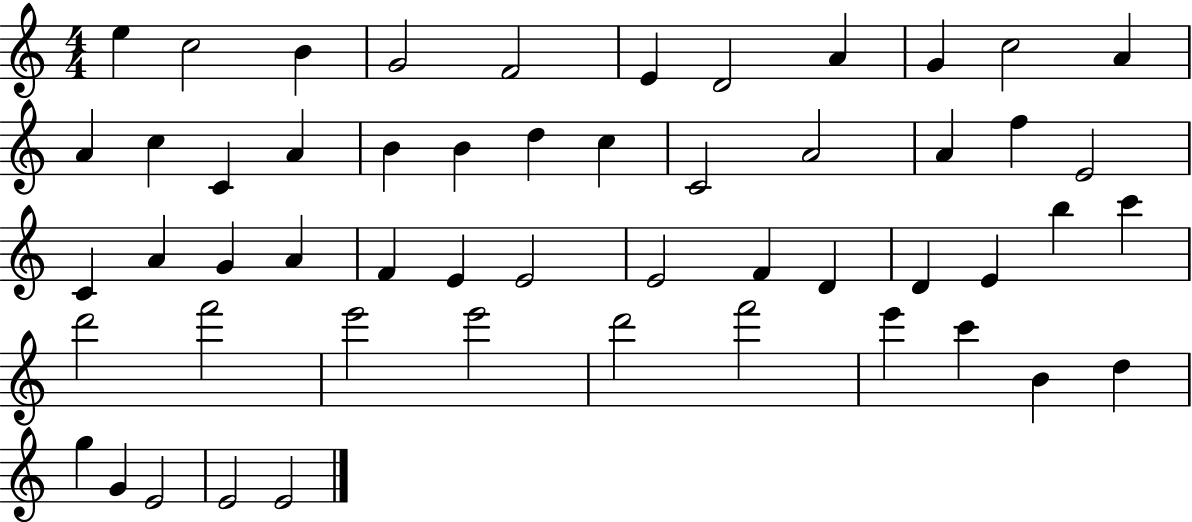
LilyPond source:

{
  \clef treble
  \numericTimeSignature
  \time 4/4
  \key c \major
  e''4 c''2 b'4 | g'2 f'2 | e'4 d'2 a'4 | g'4 c''2 a'4 | \break a'4 c''4 c'4 a'4 | b'4 b'4 d''4 c''4 | c'2 a'2 | a'4 f''4 e'2 | \break c'4 a'4 g'4 a'4 | f'4 e'4 e'2 | e'2 f'4 d'4 | d'4 e'4 b''4 c'''4 | \break d'''2 f'''2 | e'''2 e'''2 | d'''2 f'''2 | e'''4 c'''4 b'4 d''4 | \break g''4 g'4 e'2 | e'2 e'2 | \bar "|."
}